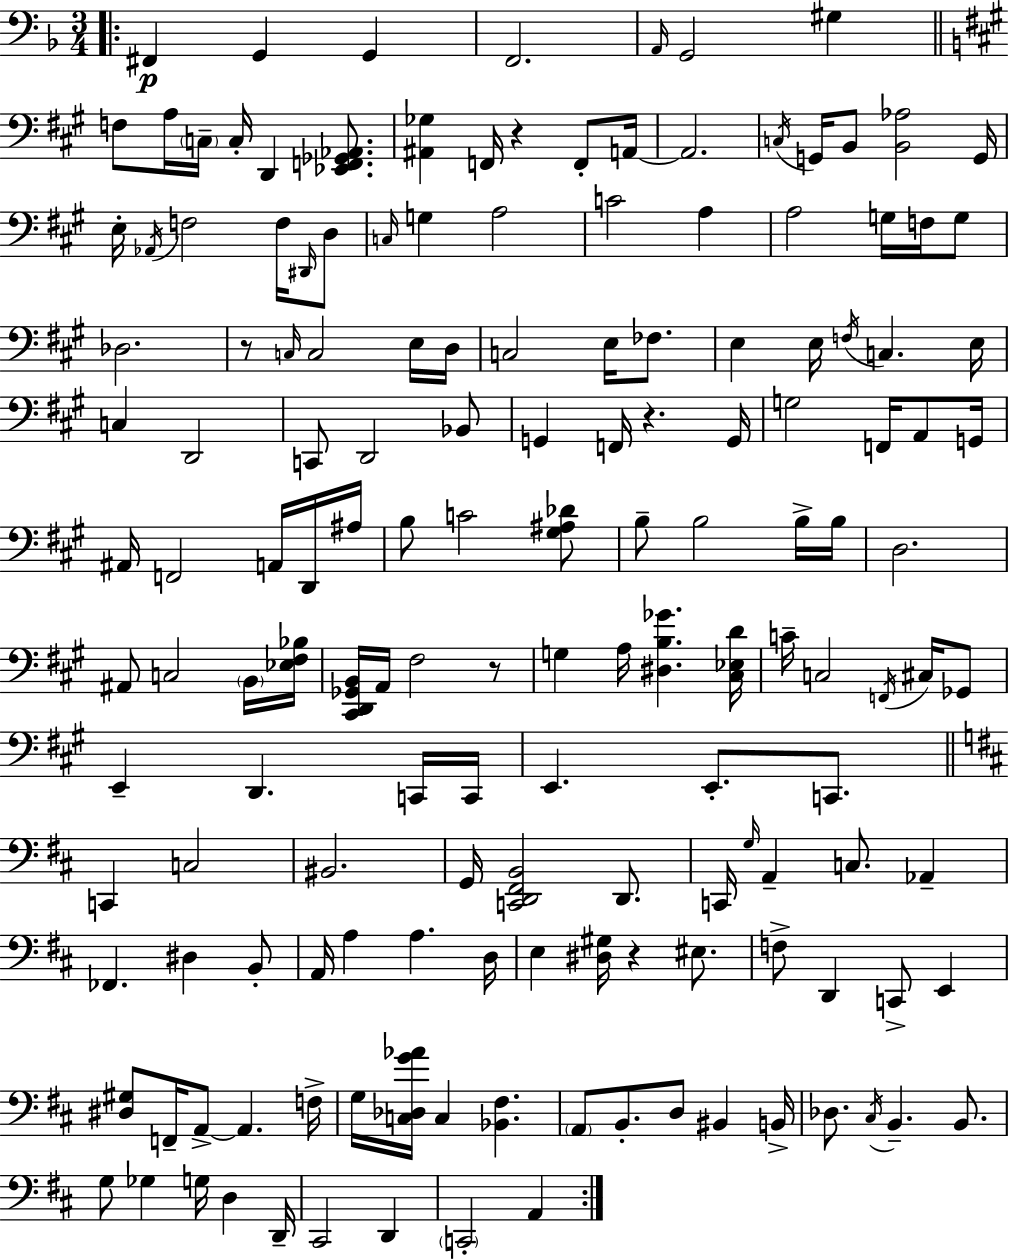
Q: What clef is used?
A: bass